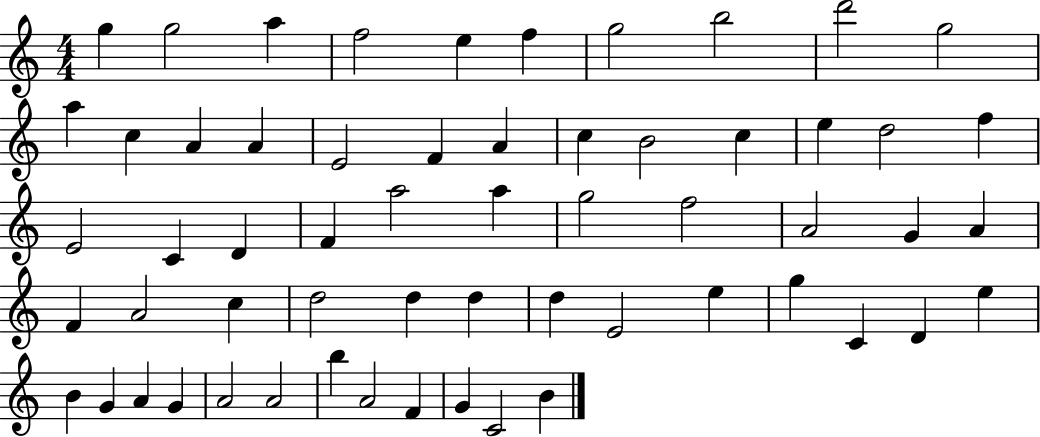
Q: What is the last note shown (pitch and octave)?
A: B4